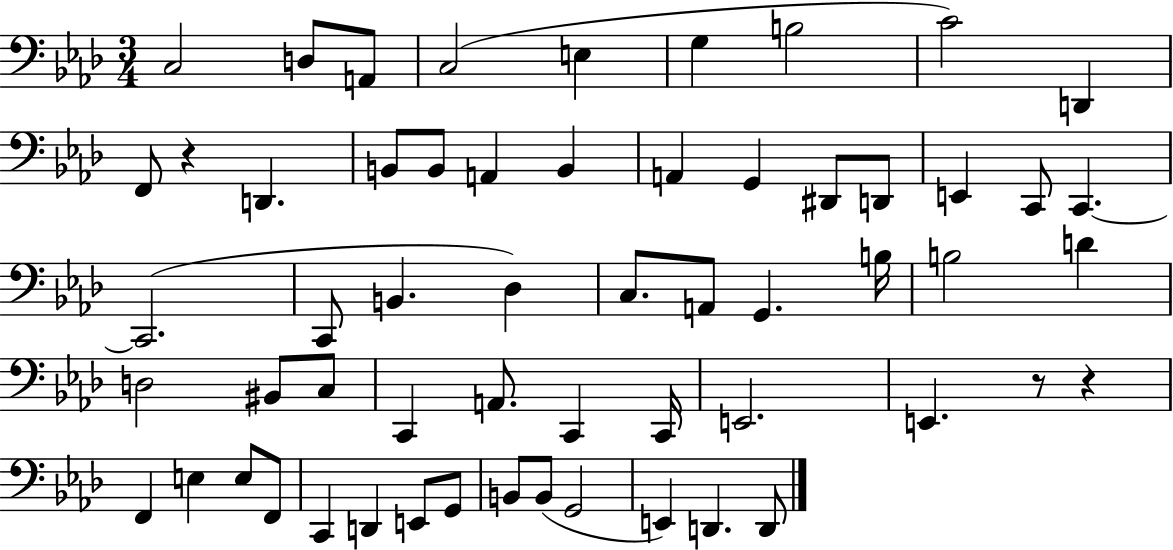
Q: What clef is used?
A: bass